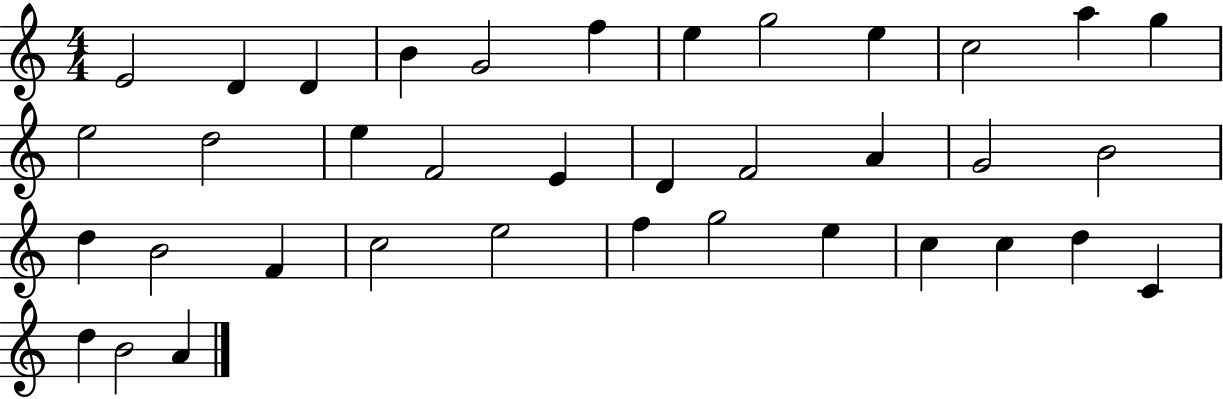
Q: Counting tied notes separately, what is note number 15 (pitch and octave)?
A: E5